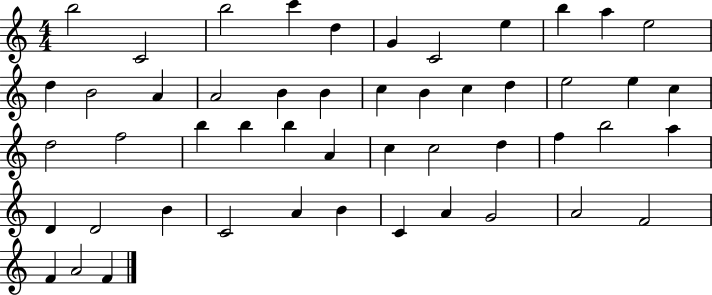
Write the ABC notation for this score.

X:1
T:
M:4/4
L:1/8
K:C
b4 C4 | b4 c'2 d2 | G2 C4 e2 | b2 a2 e4 |
d2 B4 A2 | A4 B2 B2 | c2 B2 c2 d2 | e4 e2 c2 |
d4 f4 | b2 b2 b2 A2 | c2 c4 d2 | f2 b4 a2 |
D2 D4 B2 | C4 A2 B2 | C2 A2 G4 | A4 F4 |
F2 A4 F2 |]